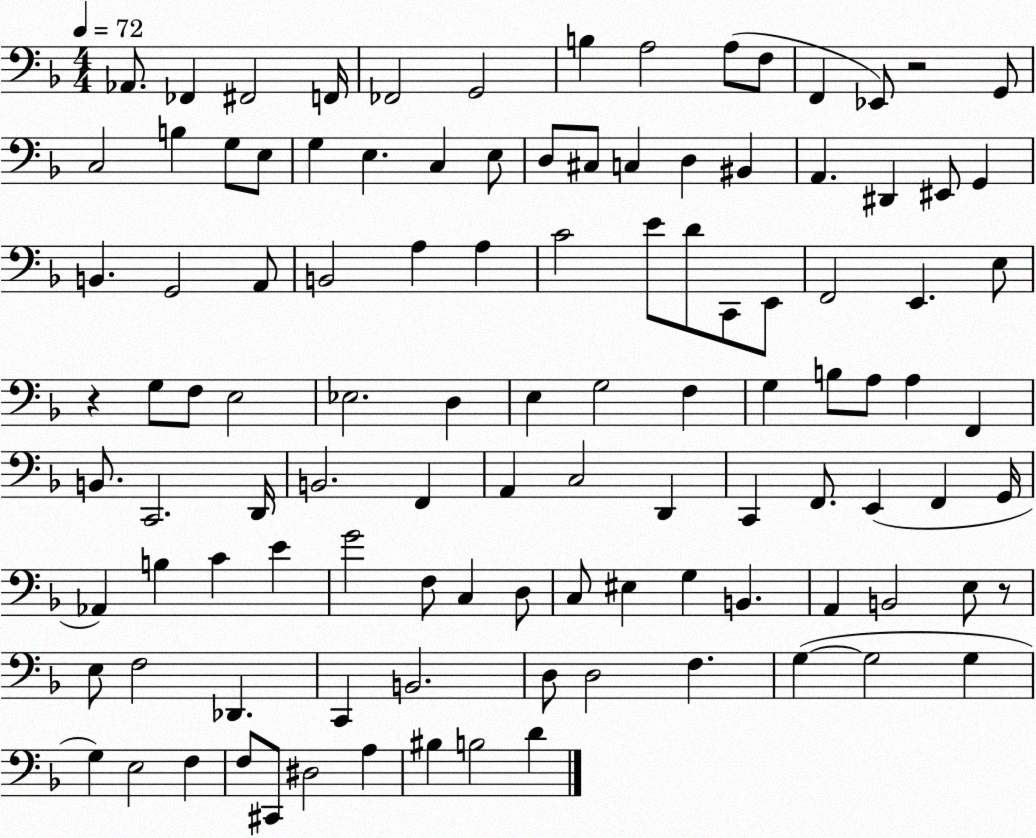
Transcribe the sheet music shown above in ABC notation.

X:1
T:
M:4/4
L:1/8
Q:1/4=72
K:F clef=bass
_A,,3/2 _F,,2 ^F,,4 =F,,/2 | _F,,4 G,,4 | =B,2 A,4 (A, F, | F,,2 _E,,) z4 G,, |
C,4 =B,2 G, E, | G,2 E,3 C,2 E, | D, ^C, =C,2 D,2 ^B,,2 | A,,3 ^D,,2 ^E,, G,,2 |
=B,,3 G,,4 A,, | =B,,4 A,2 A,2 | C4 E D C,, E,, | F,,4 E,,3 E, |
z2 G, F, E,4 | _E,6 D,2 | E,2 G,4 F,2 | G,2 =B, A, A,2 F,,2 |
=B,,3/2 C,,6 D,,/2 | =B,,6 F,,2 | A,,2 C,4 D,,2 | C,,2 F,,3/2 (E,,2 F,,2 G,,/2 |
_A,,2) =B,2 C2 E2 | G4 F, C,2 D, | C, ^E,2 G,2 =B,,3 | A,,2 =B,,4 E, z |
E, F,4 _D,,3 | C,,2 =B,,6 | D, D,4 F,3 | (G,2- G,4 G,2 |
G,2) E,4 F,2 | F, ^C,, ^D,4 A,2 | ^B,2 =B,4 D2 |]